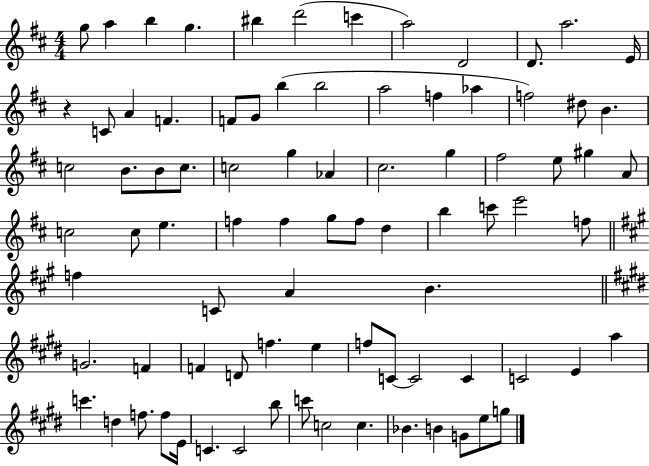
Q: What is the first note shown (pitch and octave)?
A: G5